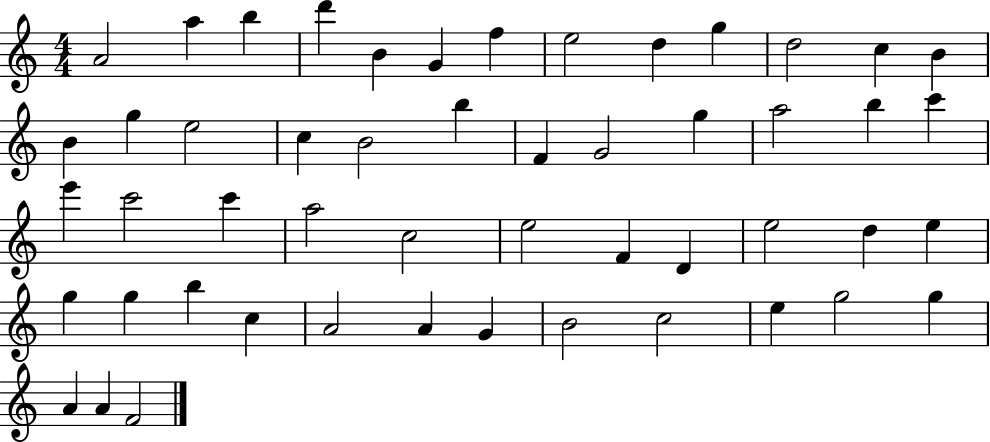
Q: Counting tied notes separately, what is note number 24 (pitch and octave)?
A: B5